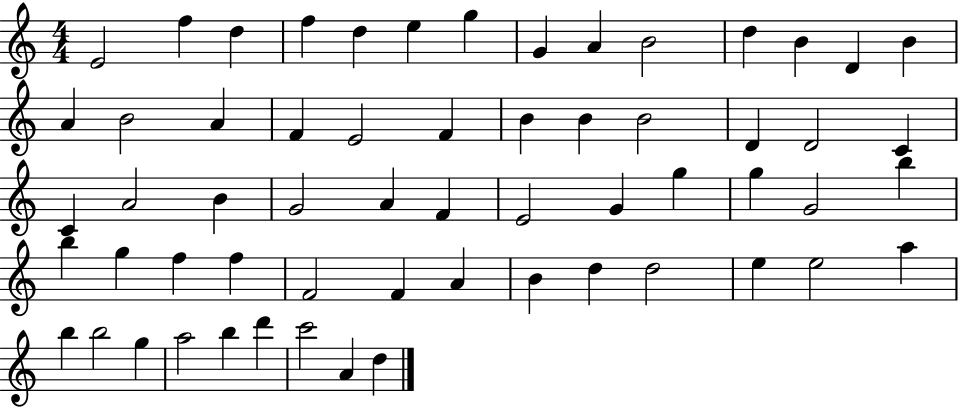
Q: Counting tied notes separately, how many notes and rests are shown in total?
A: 60